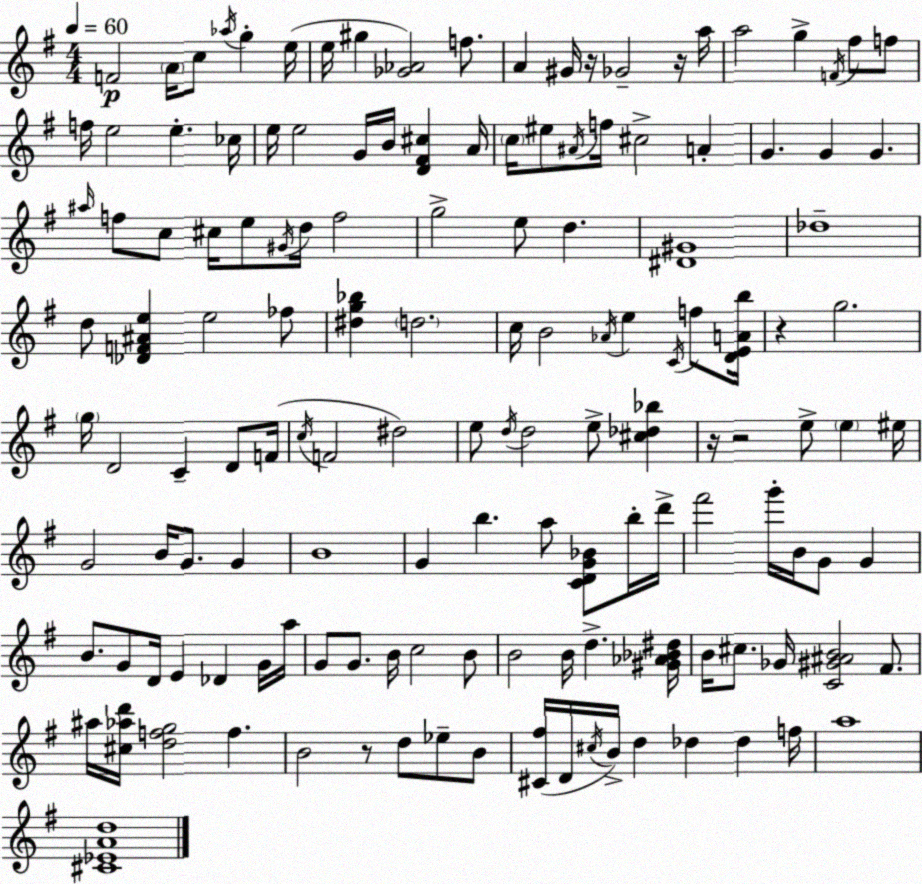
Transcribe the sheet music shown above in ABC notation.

X:1
T:
M:4/4
L:1/8
Q:1/4=60
K:G
!p!=F4 A/2 c {/_a/2} .g2 (e/2 | e/2 ^g2 [_G_A]4) =f3/2 | A2 ^G/2 z/2 !tenuto!_G4 z/2 a/2 | a4 !accent!g2 {/=F/2} ^f =f |
=f/2 e4 .e3 _c/2 | e/2 e4 G/2 B/2 [DF^c]2 A/2 | c/2 ^e {/^A/2} =f/2 !accent!^c4 .=A2 | G3 G2 G3 |
{^a/2} =f c ^c/2 e {/^G/2} d/2 =f4 | !accent!g4 e d3 | [^D^G]8 | !tenuto!_d8 |
d [_D=F^Ae]2 e4 _f | [^dg_b]2 =d6 | c/2 B4 {/_A/2} e2 {/C/2} =f [DE=Ab]/2 | z2 g6 |
g/2 D4 !tenuto!C2 D (=F/2 | {/c/2} =F4 ^d4) | e {/d/2} d4 !accent!e [^c_d_b]2 | z/2 z4 !accent!e e2 ^e/2 |
G4 B/2 G3/2 G2 | B8 | G2 b3 a [CDG_B] .=b/2 !accent!d'/2 | f'4 .g'/2 B/2 G G2 |
B3/2 G D/2 E2 _D2 G/2 a/2 | G G3/2 B/2 c4 B | B4 B/2 !accent!d3 [^G_A_B^d]/2 | B/2 ^c3/2 _G/2 [=C^G^AB]4 F3/2 |
^a/2 [^c_ad']/2 [d=fg]4 =f3 | B4 z d !tenuto!_e B | ([^Cf]/2 D/2 {/^c/2} !accent!B/2) d2 _d2 _d2 =f/2 | a8 |
[^C_EAd]8 |]